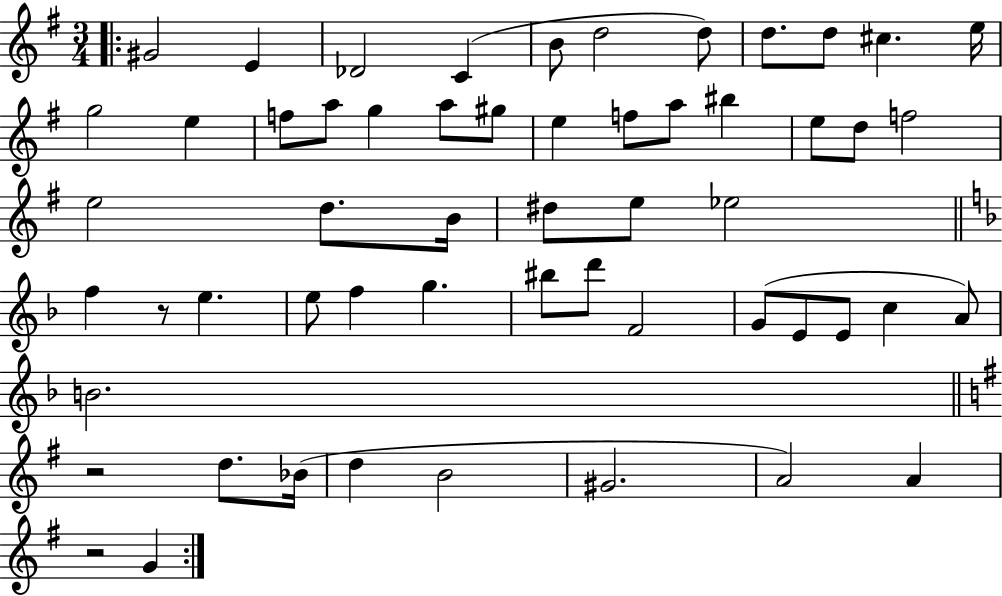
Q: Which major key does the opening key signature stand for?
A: G major